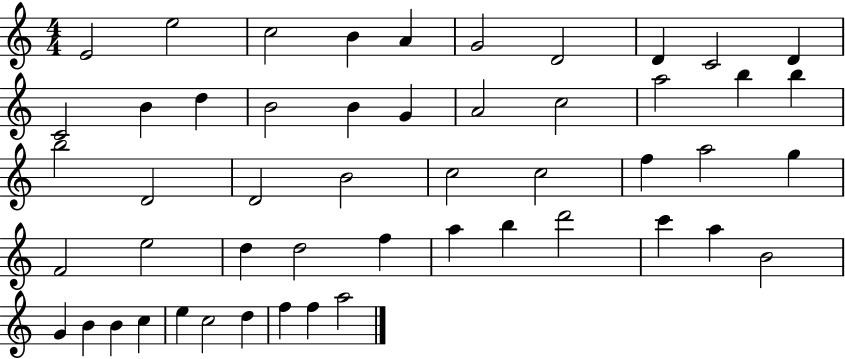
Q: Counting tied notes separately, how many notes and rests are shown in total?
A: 51